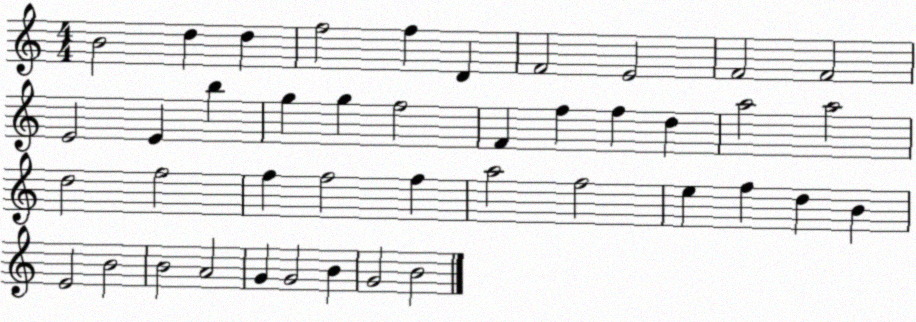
X:1
T:
M:4/4
L:1/8
K:C
B4 d2 d2 | f4 f2 D2 | F4 E4 | F4 F4 |
E4 E2 b2 | g2 g2 f4 | F2 f2 f2 d2 | a4 a4 |
d4 f4 | f2 f4 f2 | a4 f4 | e2 f2 d2 B2 |
E4 B4 | B4 A4 | G2 G4 B2 | G4 B4 |]